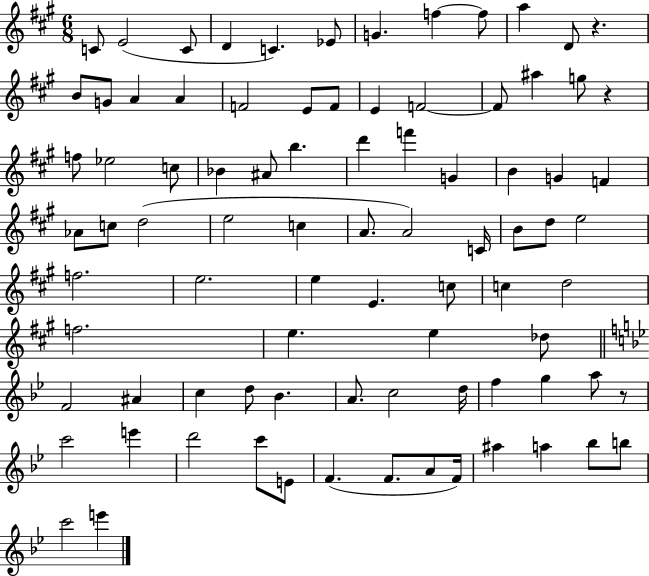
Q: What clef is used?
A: treble